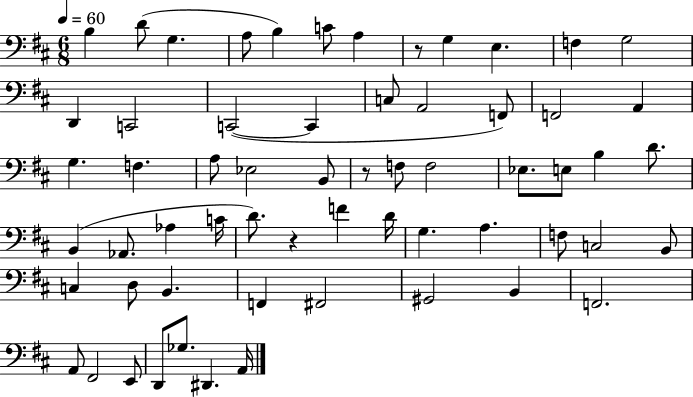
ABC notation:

X:1
T:
M:6/8
L:1/8
Q:1/4=60
K:D clef=bass
B,2 (D G,3 | A, B,2) =C A,2 | z G,2 E,3 | =F,2 G,4 |
D,,2 =C,,4 | (=C,,4- =C,,2 | =C, A,,4 =F,,) | =F,,4 A,,2 |
G,3 =F,3 | A, _E,4 B,, | z =F, =F,4 | _E,3/2 =E, B,2 D3/2 |
(B,,2 _A,,3/2 _A,2 =C/2 | D3/2) z2 =F2 D/2 | G,3 A,3 | =F, =C,4 B,, |
=C,2 D, B,,3 | =F,,2 ^F,,4 | ^G,,4 B,,2 | =F,,6 |
A,, F,,4 E,, | D,, _G,3/2 ^D,,3 A,,/2 |]